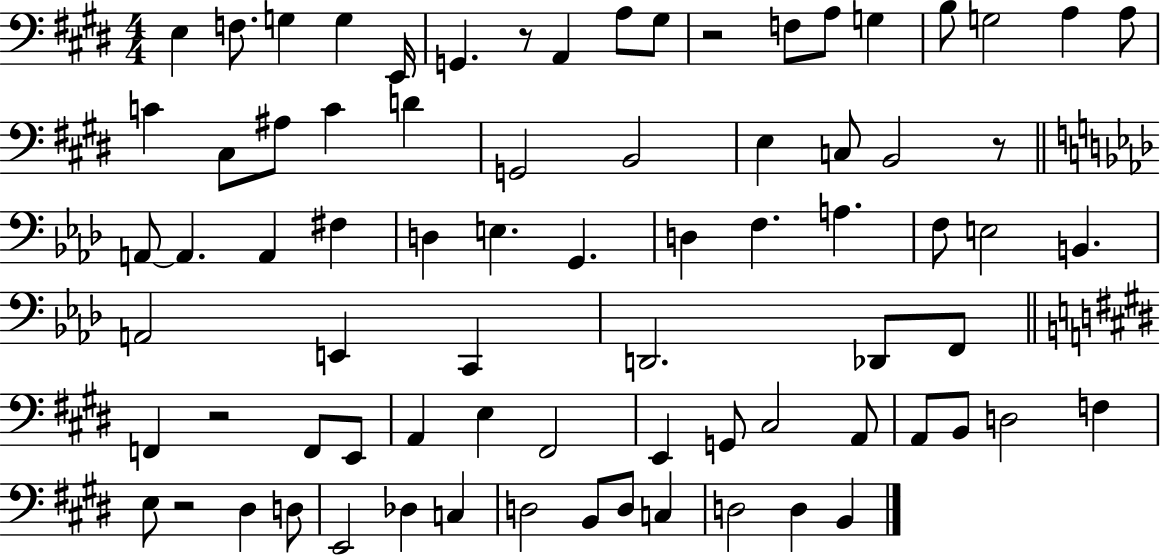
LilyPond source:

{
  \clef bass
  \numericTimeSignature
  \time 4/4
  \key e \major
  e4 f8. g4 g4 e,16 | g,4. r8 a,4 a8 gis8 | r2 f8 a8 g4 | b8 g2 a4 a8 | \break c'4 cis8 ais8 c'4 d'4 | g,2 b,2 | e4 c8 b,2 r8 | \bar "||" \break \key aes \major a,8~ a,4. a,4 fis4 | d4 e4. g,4. | d4 f4. a4. | f8 e2 b,4. | \break a,2 e,4 c,4 | d,2. des,8 f,8 | \bar "||" \break \key e \major f,4 r2 f,8 e,8 | a,4 e4 fis,2 | e,4 g,8 cis2 a,8 | a,8 b,8 d2 f4 | \break e8 r2 dis4 d8 | e,2 des4 c4 | d2 b,8 d8 c4 | d2 d4 b,4 | \break \bar "|."
}